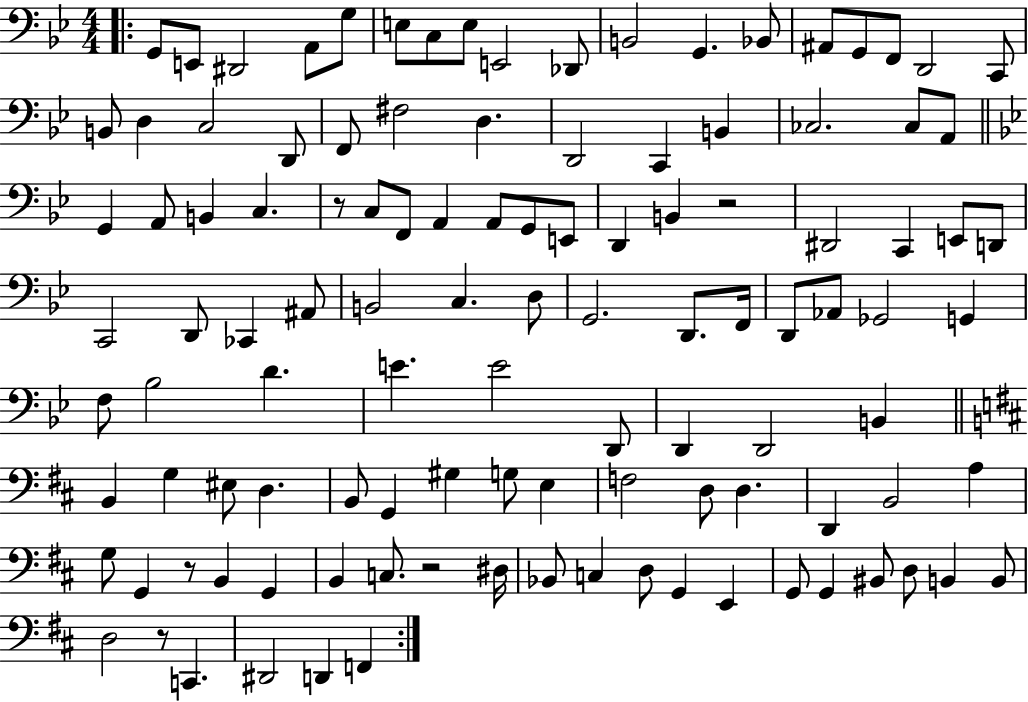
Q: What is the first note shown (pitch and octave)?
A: G2